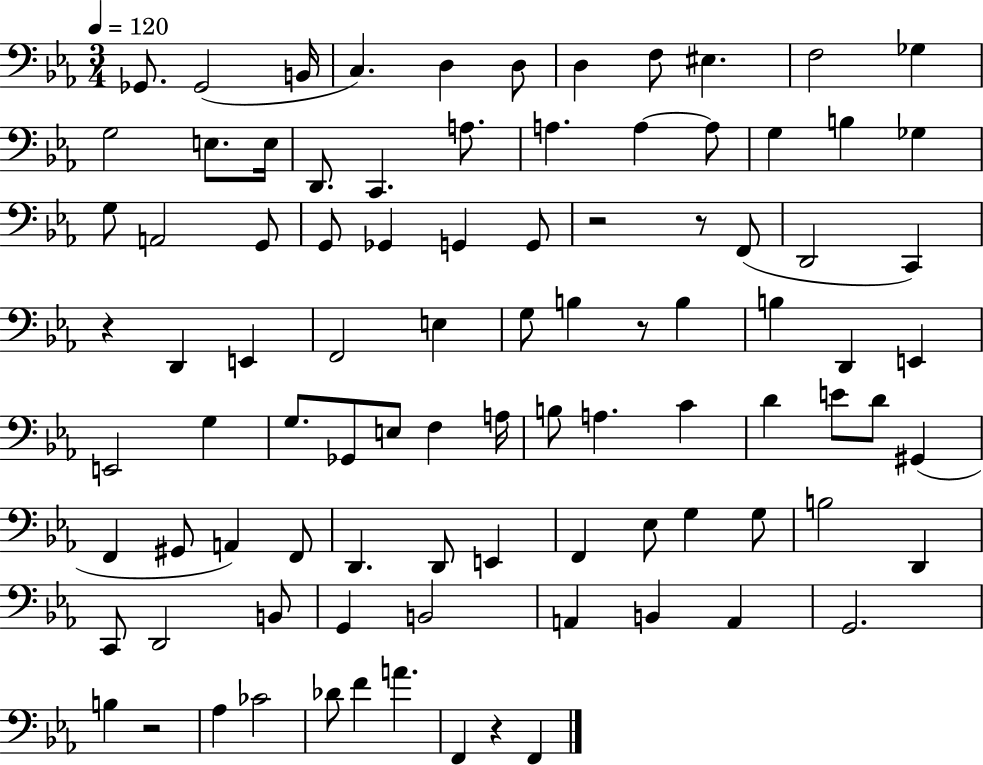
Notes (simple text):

Gb2/e. Gb2/h B2/s C3/q. D3/q D3/e D3/q F3/e E#3/q. F3/h Gb3/q G3/h E3/e. E3/s D2/e. C2/q. A3/e. A3/q. A3/q A3/e G3/q B3/q Gb3/q G3/e A2/h G2/e G2/e Gb2/q G2/q G2/e R/h R/e F2/e D2/h C2/q R/q D2/q E2/q F2/h E3/q G3/e B3/q R/e B3/q B3/q D2/q E2/q E2/h G3/q G3/e. Gb2/e E3/e F3/q A3/s B3/e A3/q. C4/q D4/q E4/e D4/e G#2/q F2/q G#2/e A2/q F2/e D2/q. D2/e E2/q F2/q Eb3/e G3/q G3/e B3/h D2/q C2/e D2/h B2/e G2/q B2/h A2/q B2/q A2/q G2/h. B3/q R/h Ab3/q Cb4/h Db4/e F4/q A4/q. F2/q R/q F2/q